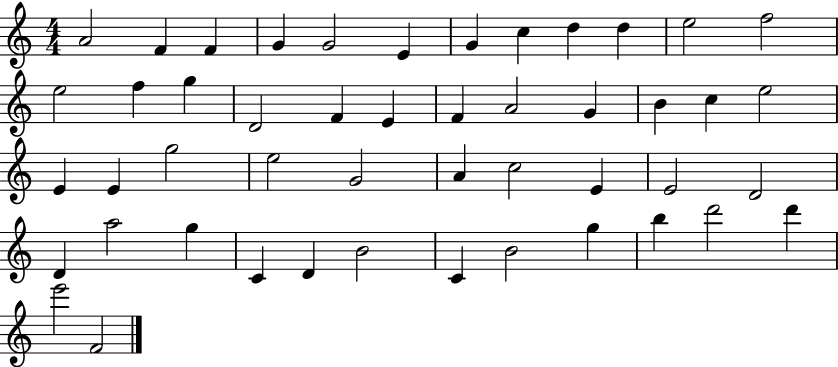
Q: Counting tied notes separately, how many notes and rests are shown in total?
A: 48